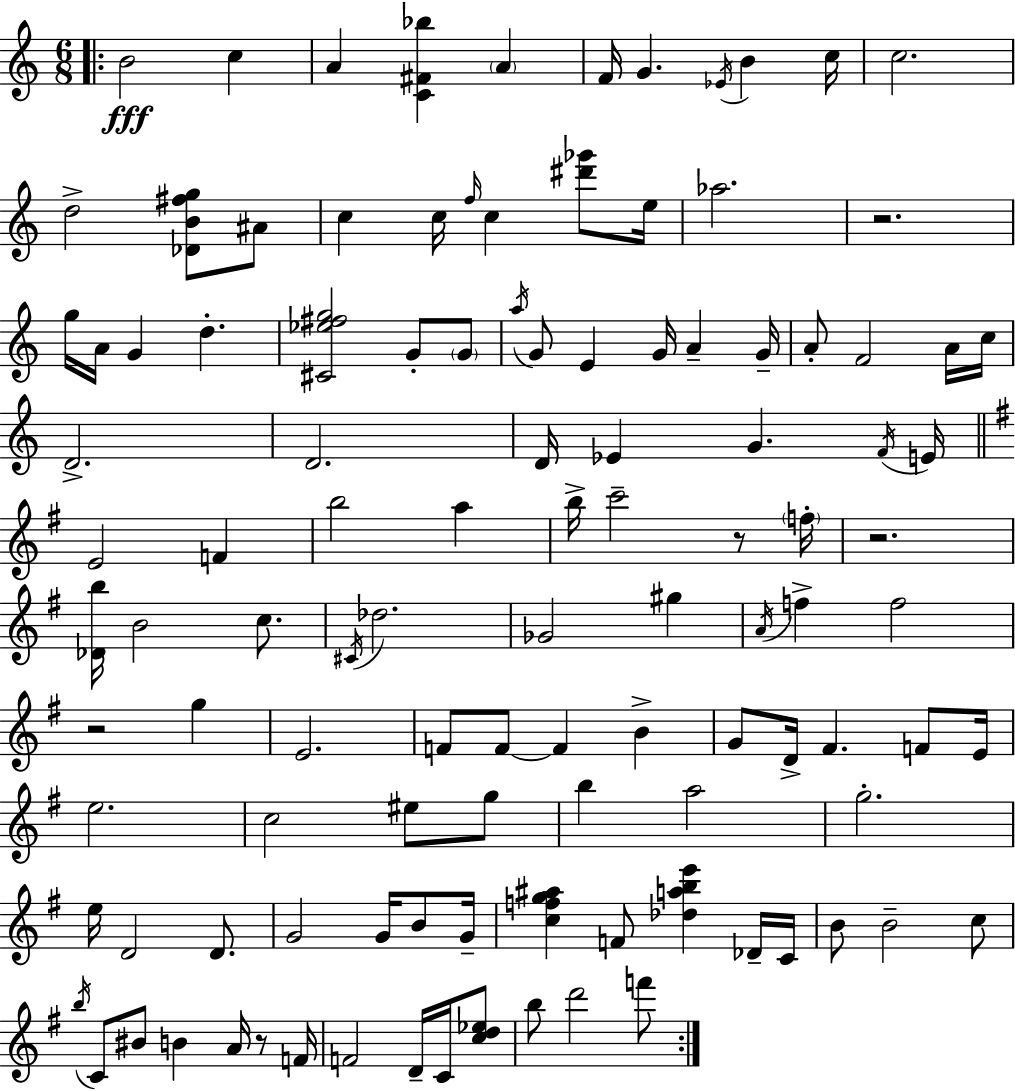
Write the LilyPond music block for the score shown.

{
  \clef treble
  \numericTimeSignature
  \time 6/8
  \key a \minor
  \repeat volta 2 { \bar ".|:" b'2\fff c''4 | a'4 <c' fis' bes''>4 \parenthesize a'4 | f'16 g'4. \acciaccatura { ees'16 } b'4 c''16 | c''2. | \break d''2-> <des' b' fis'' g''>8 ais'8 | c''4 c''16 \grace { f''16 } c''4 <dis''' ges'''>8 e''16 | aes''2. | r2. | \break g''16 a'16 g'4 d''4.-. | <cis' ees'' fis'' g''>2 g'8-. \parenthesize g'8 | \acciaccatura { a''16 } g'8 e'4 g'16 a'4-- g'16-- | a'8-. f'2 a'16 c''16 | \break d'2.-> | d'2. | d'16 ees'4 g'4. \acciaccatura { f'16 } e'16 | \bar "||" \break \key g \major e'2 f'4 | b''2 a''4 | b''16-> c'''2-- r8 \parenthesize f''16-. | r2. | \break <des' b''>16 b'2 c''8. | \acciaccatura { cis'16 } des''2. | ges'2 gis''4 | \acciaccatura { a'16 } f''4-> f''2 | \break r2 g''4 | e'2. | f'8 f'8~ f'4 b'4-> | g'8 d'16-> fis'4. f'8 e'16 | \break e''2. | c''2 eis''8 g''8 | b''4 a''2 | g''2.-. | \break e''16 d'2 d'8. | g'2 g'16 b'8 g'16-- | <c'' f'' g'' ais''>4 f'8 <des'' a'' b'' e'''>4 des'16-- c'16 | b'8 b'2-- c''8 | \break \acciaccatura { b''16 } c'8 bis'8 b'4 a'16 r8 f'16 | f'2 d'16-- c'16 <c'' d'' ees''>8 | b''8 d'''2 f'''8 | }
}